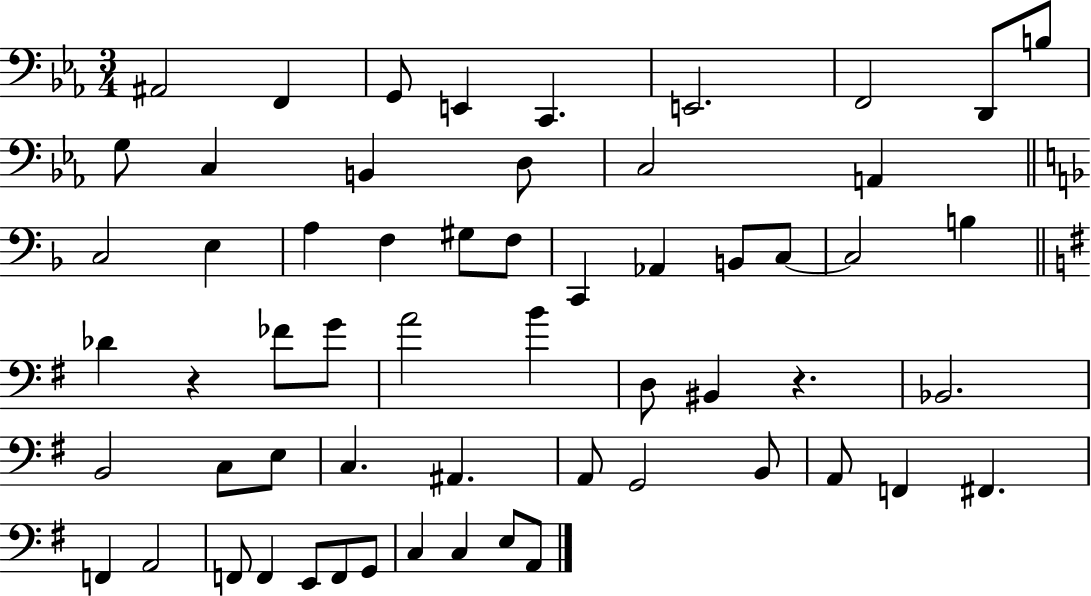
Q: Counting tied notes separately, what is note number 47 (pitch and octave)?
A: F2